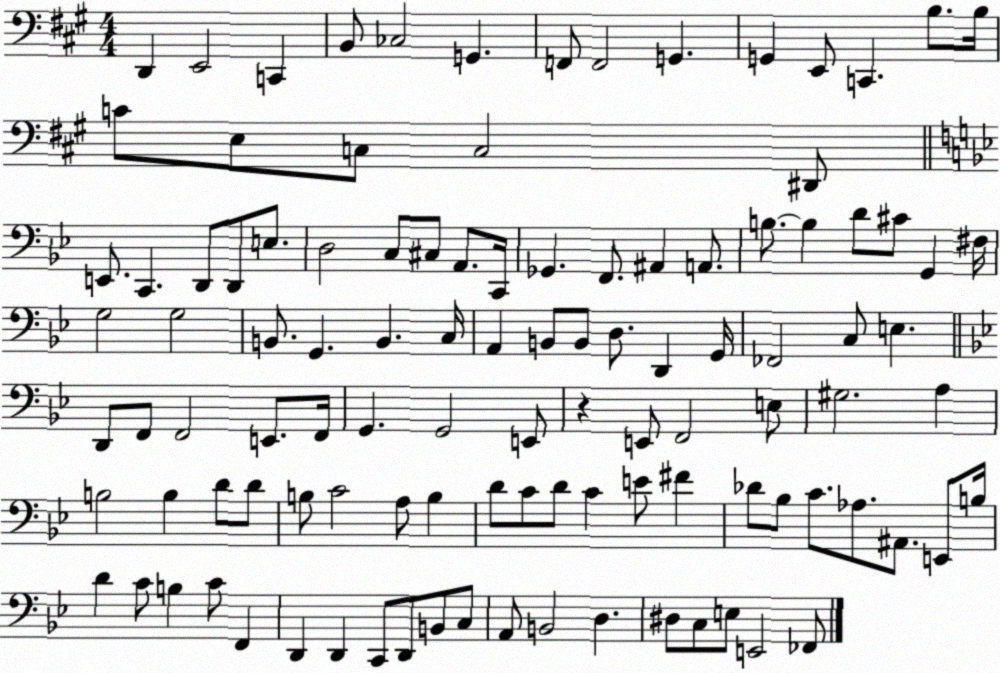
X:1
T:
M:4/4
L:1/8
K:A clef=bass
D,,2 E,,4 =C,,2 | B,, _C,4 =G,,3 | =F,, =F,,4 =G,,3 | =G,,2 E,, =C,,3 B,3/2 B,/2 |
=C E, =C, =C,4 ^D,, ||
K:Bb clef=bass
=E,,3/2 C,,3 D,, D,, =E,3/2 | D,4 C, ^C, A,,3/2 =C,,/2 | _G,,3 F,,3/2 ^A,,2 =A,,3/2 | =B,3/2- =B,2 D ^C G,,2 ^F,/2 |
G,4 G,4 | =B,,3/2 G,,3 =B,,3 C,/2 | A,,2 =B,, =B,, D,3/2 D,,2 G,,/2 | _F,,4 C, =E,3 ||
K:Bb clef=bass
D,, F,, F,,4 =E,,3/2 F,,/2 | G,,3 G,,4 =E,, | z2 =E,, F,,4 =E, | ^G,6 A,2 |
=B,4 =B,2 D D | =B, C4 A, =B,2 | D C D C2 =E ^F2 | _D B, C3/2 _A,3/2 ^A,,3/2 =E,, =B,/2 |
D2 C =B,2 C F,,2 | D,,2 D,,2 C,, D,, =B,, C, | A,, =B,,4 D,3 | ^D, C, =E, =E,,4 _F,, |]